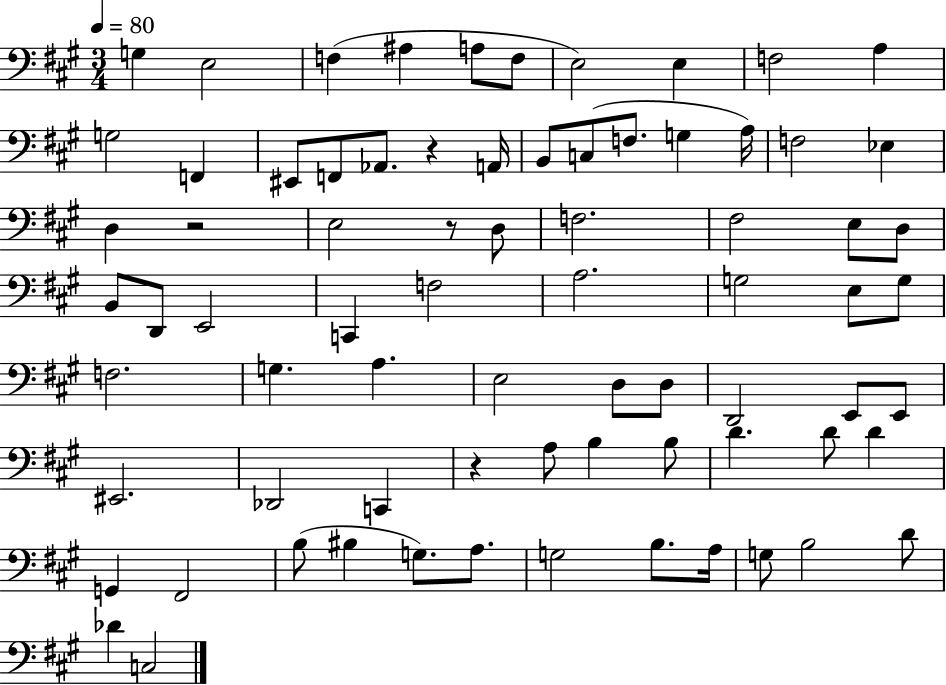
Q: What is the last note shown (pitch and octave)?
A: C3